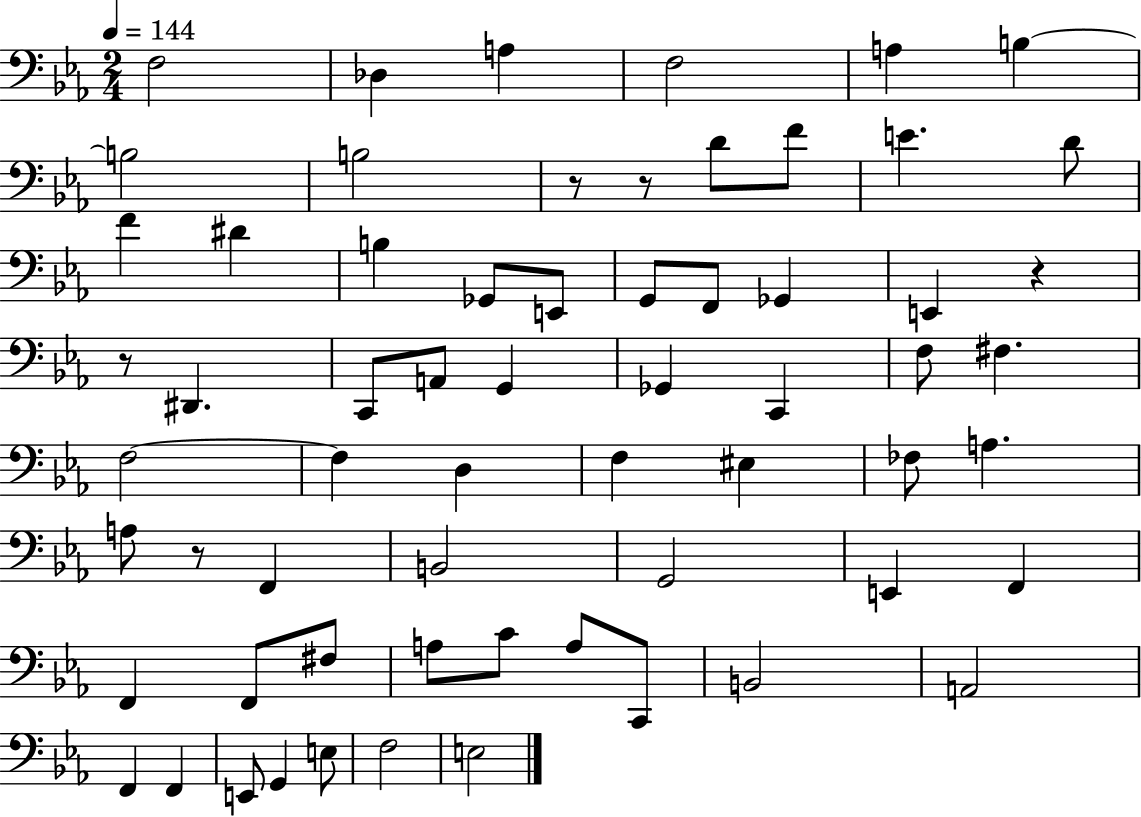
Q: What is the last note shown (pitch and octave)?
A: E3